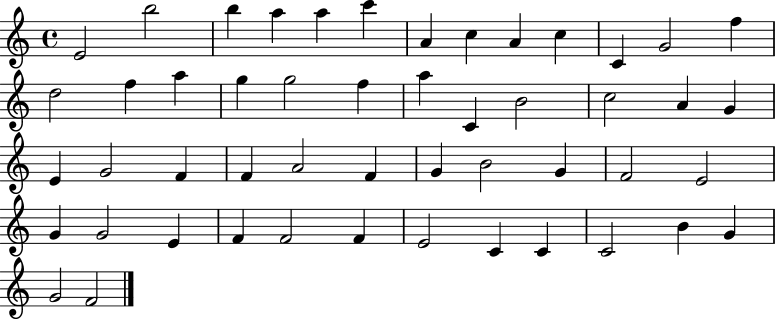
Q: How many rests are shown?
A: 0